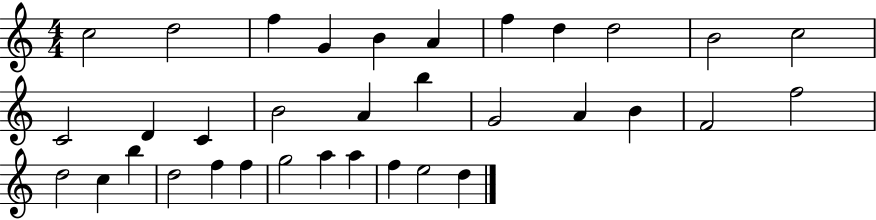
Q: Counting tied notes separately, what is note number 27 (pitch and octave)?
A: F5